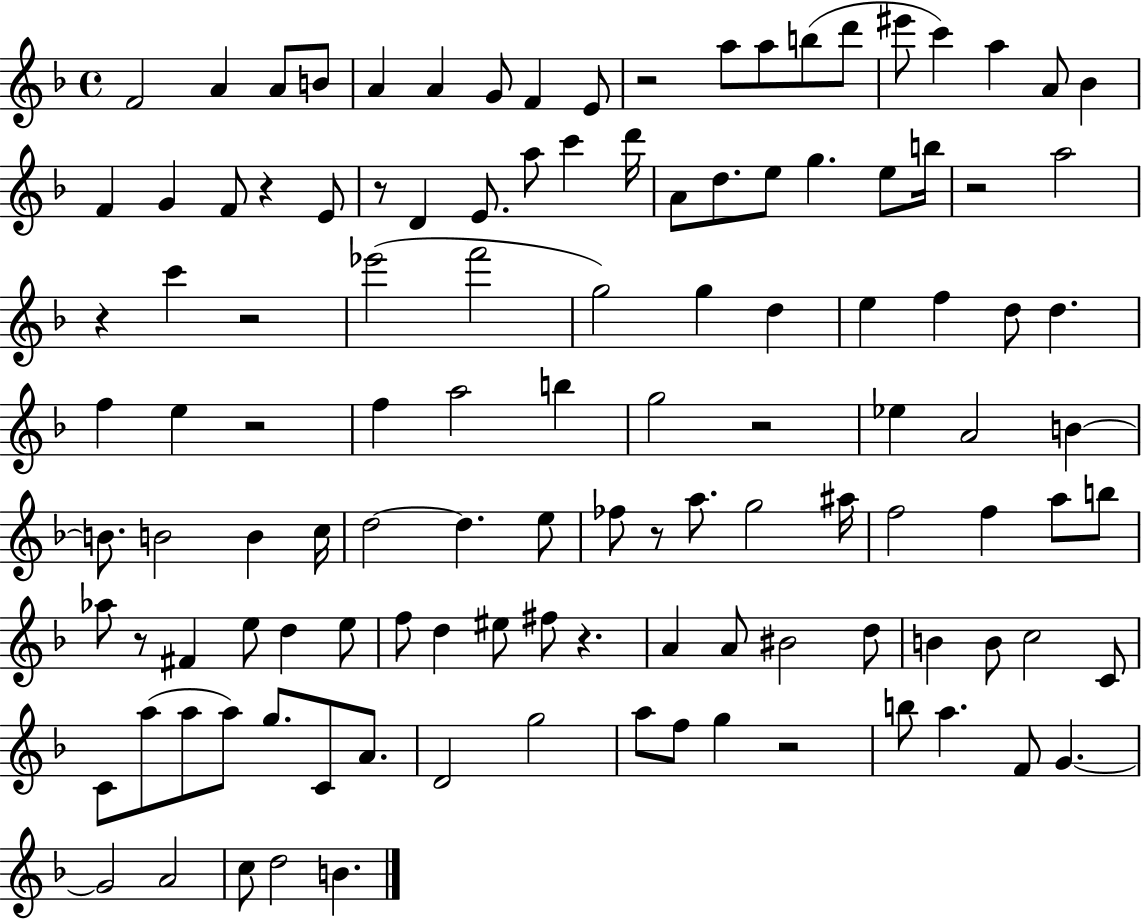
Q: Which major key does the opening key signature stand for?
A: F major